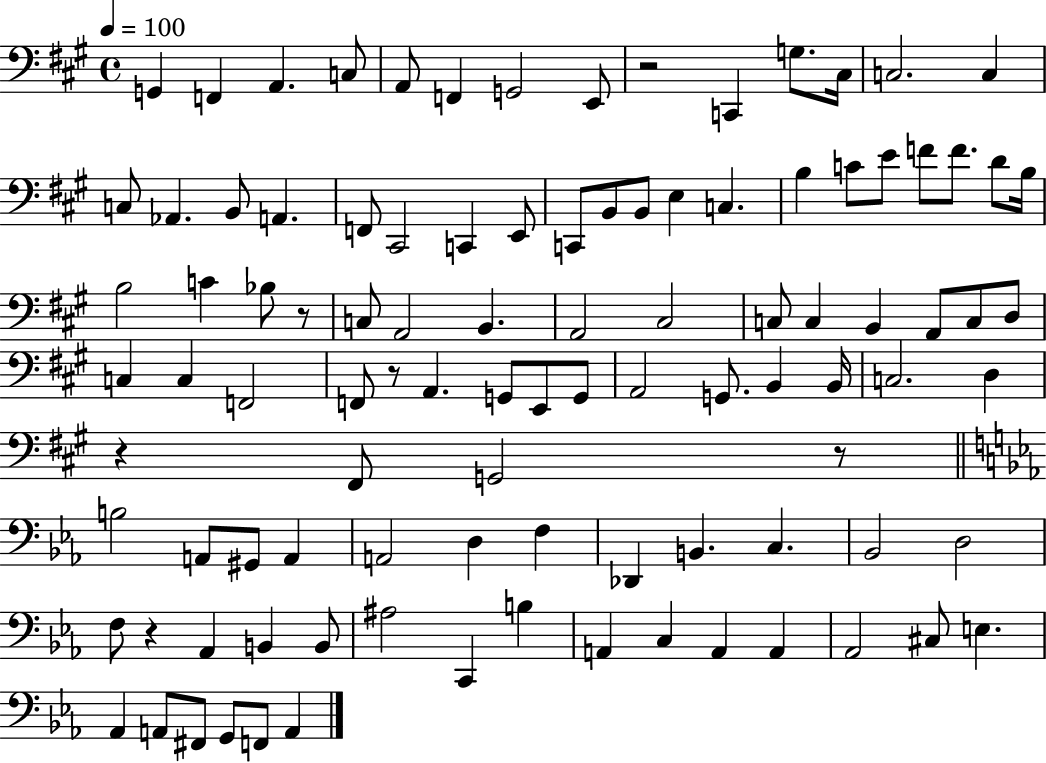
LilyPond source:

{
  \clef bass
  \time 4/4
  \defaultTimeSignature
  \key a \major
  \tempo 4 = 100
  g,4 f,4 a,4. c8 | a,8 f,4 g,2 e,8 | r2 c,4 g8. cis16 | c2. c4 | \break c8 aes,4. b,8 a,4. | f,8 cis,2 c,4 e,8 | c,8 b,8 b,8 e4 c4. | b4 c'8 e'8 f'8 f'8. d'8 b16 | \break b2 c'4 bes8 r8 | c8 a,2 b,4. | a,2 cis2 | c8 c4 b,4 a,8 c8 d8 | \break c4 c4 f,2 | f,8 r8 a,4. g,8 e,8 g,8 | a,2 g,8. b,4 b,16 | c2. d4 | \break r4 fis,8 g,2 r8 | \bar "||" \break \key c \minor b2 a,8 gis,8 a,4 | a,2 d4 f4 | des,4 b,4. c4. | bes,2 d2 | \break f8 r4 aes,4 b,4 b,8 | ais2 c,4 b4 | a,4 c4 a,4 a,4 | aes,2 cis8 e4. | \break aes,4 a,8 fis,8 g,8 f,8 a,4 | \bar "|."
}